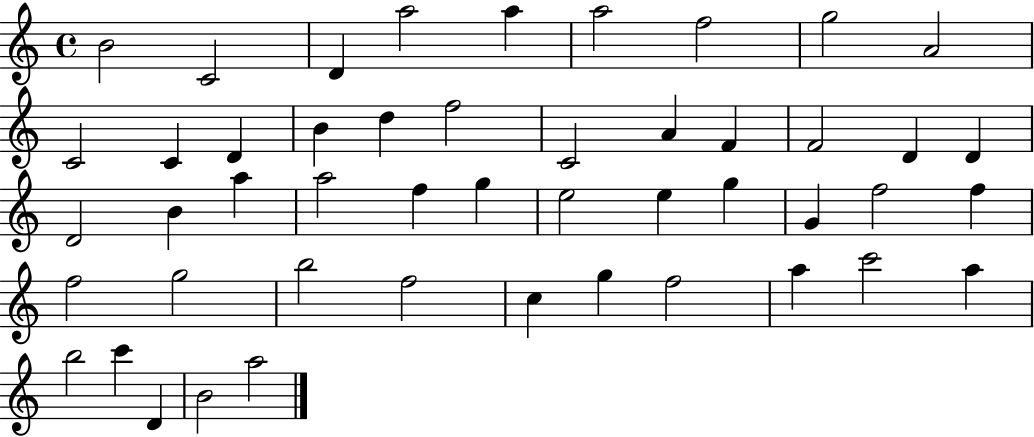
{
  \clef treble
  \time 4/4
  \defaultTimeSignature
  \key c \major
  b'2 c'2 | d'4 a''2 a''4 | a''2 f''2 | g''2 a'2 | \break c'2 c'4 d'4 | b'4 d''4 f''2 | c'2 a'4 f'4 | f'2 d'4 d'4 | \break d'2 b'4 a''4 | a''2 f''4 g''4 | e''2 e''4 g''4 | g'4 f''2 f''4 | \break f''2 g''2 | b''2 f''2 | c''4 g''4 f''2 | a''4 c'''2 a''4 | \break b''2 c'''4 d'4 | b'2 a''2 | \bar "|."
}